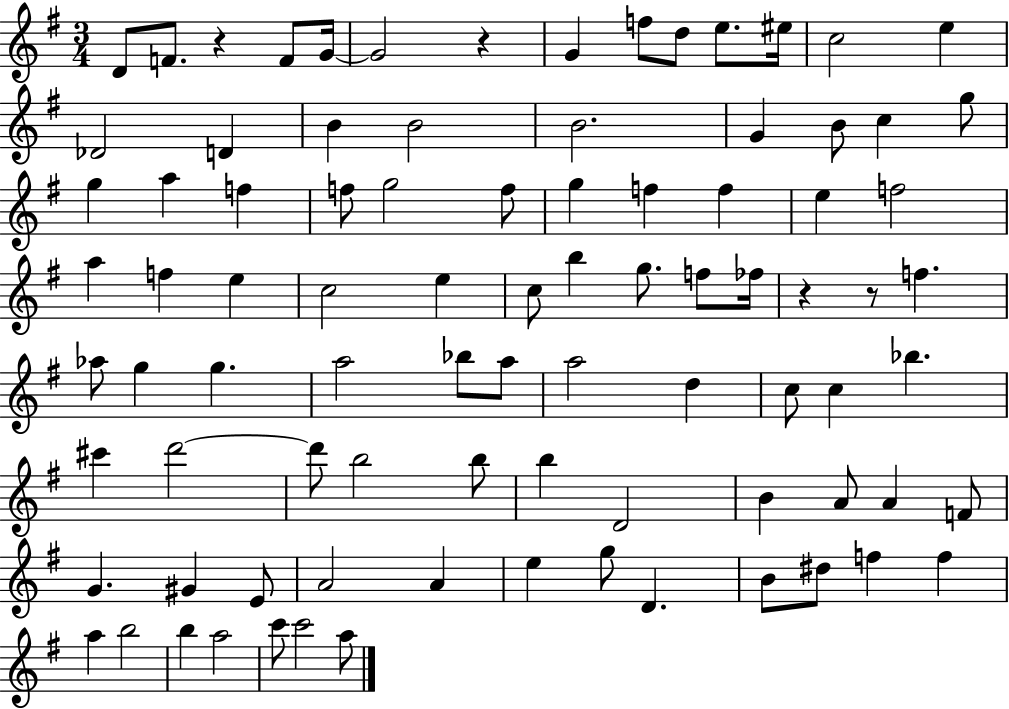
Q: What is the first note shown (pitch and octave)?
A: D4